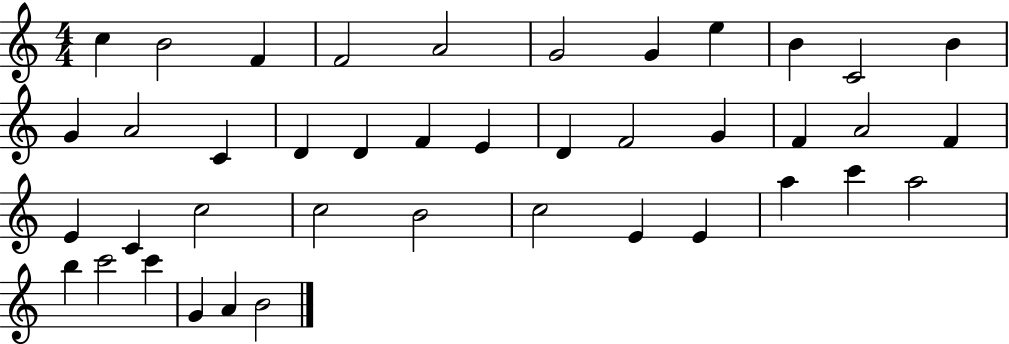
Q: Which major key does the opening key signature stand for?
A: C major